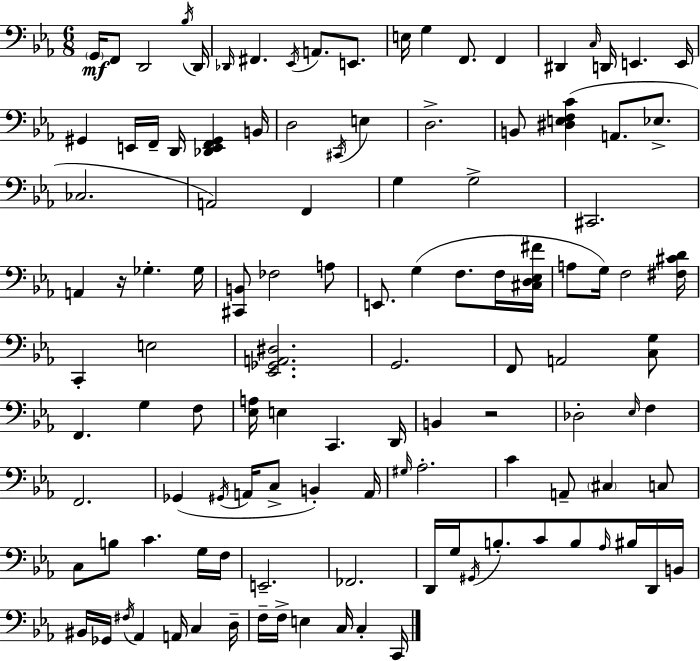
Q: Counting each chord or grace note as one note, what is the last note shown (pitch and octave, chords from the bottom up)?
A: C2